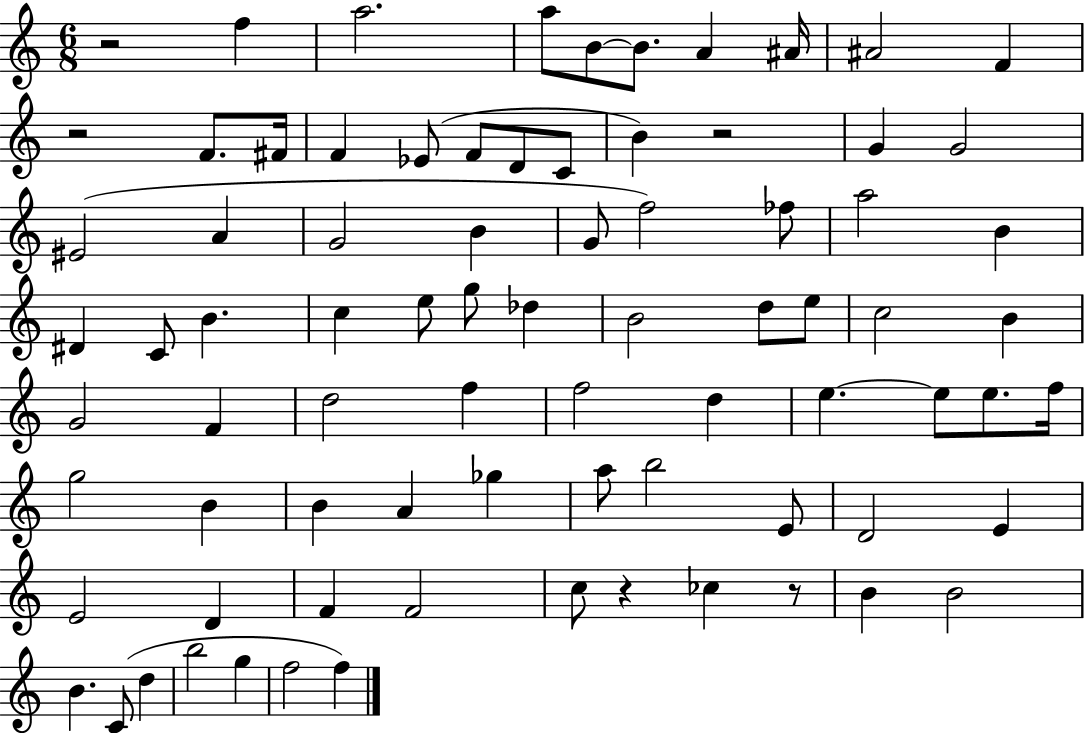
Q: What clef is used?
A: treble